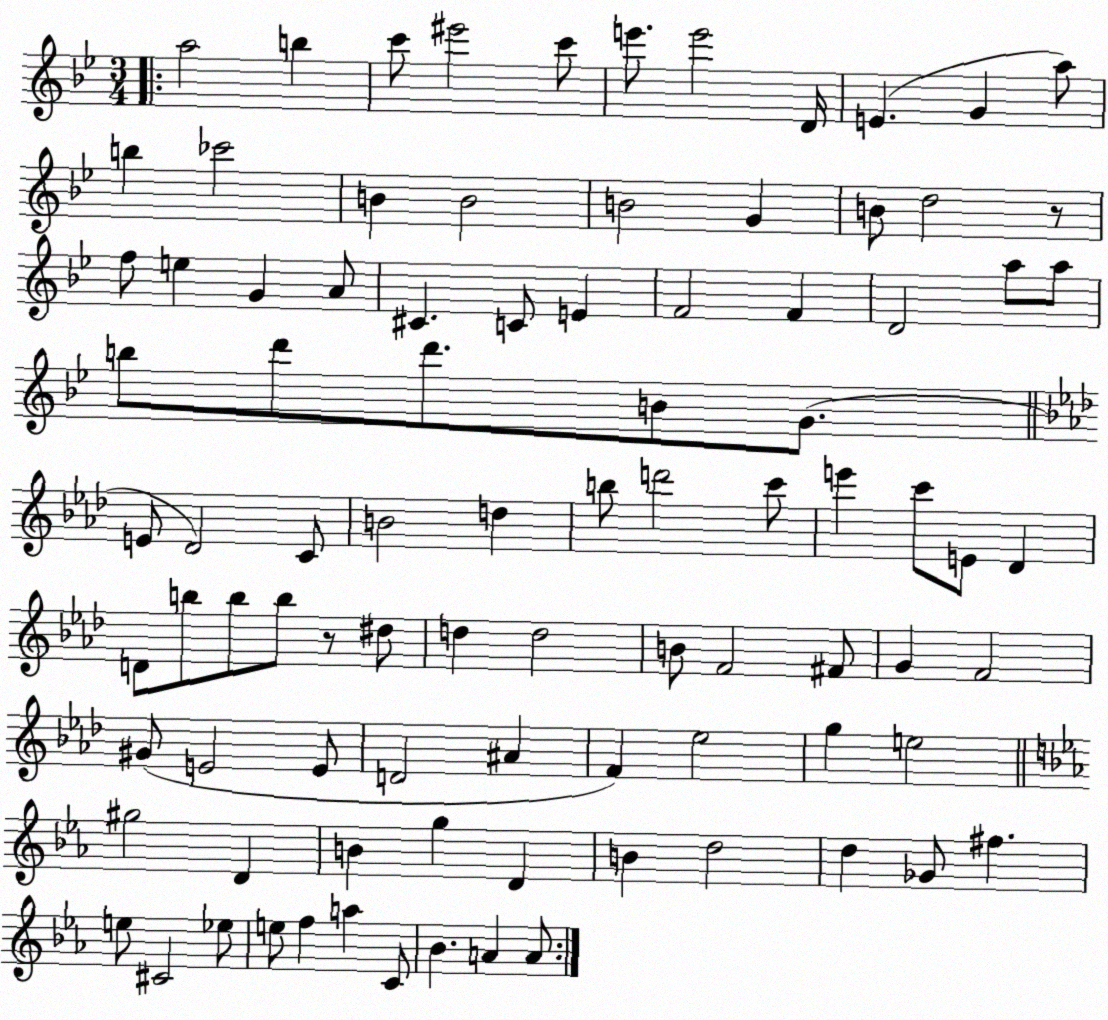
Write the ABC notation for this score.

X:1
T:
M:3/4
L:1/8
K:Bb
|: a4 =b2 | c' ^e'4 c' | =e'3/2 =e'4 D/2 | (=E3 G2 a) |
=b2 _c'4 | =B2 =B4 | =B4 G2 | =B d4 z |
f =e2 G2 A | ^C3 =C =E2 | F4 F2 | D4 a a |
=b d' d'3/2 =B (G3/2 ||
K:Fm
=E D4) C | =B4 =d2 | =b =d'4 c' | =e'2 c' =E D2 |
=D =b =b =b z ^d | =d2 =d4 | =B F4 ^F | G2 F4 |
(^G =E4 =E | =D4 ^A2 | F2) e4 | g2 =e4 ||
K:Cm
^g4 D2 | =B2 g2 D2 | =B2 d4 | d2 _G ^f3 |
=e ^C4 _e | =e f2 =a2 C | B3 =A2 =A :|